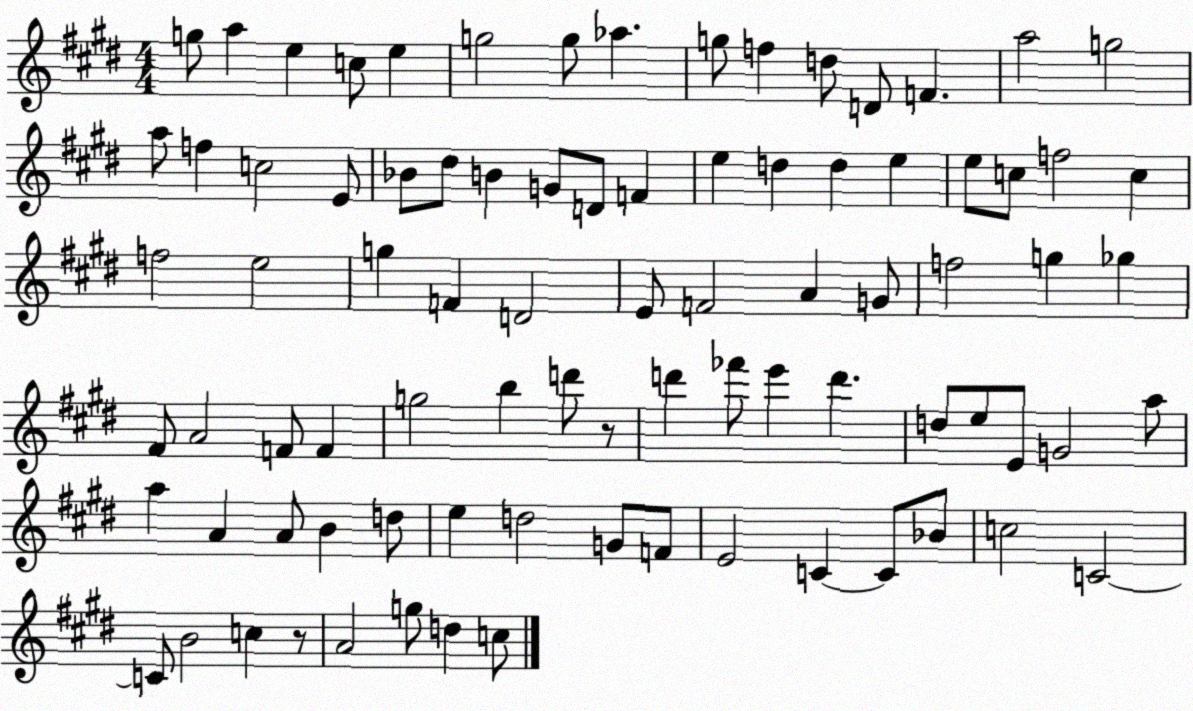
X:1
T:
M:4/4
L:1/8
K:E
=g a2 e2 =c e2 | =g4 =g _a3 | =g =f2 =d =D =F3 | a4 =g4 |
a =f2 =c4 E | _B d =B2 =G =D =F2 | e2 =d2 =d2 e2 | e =c =f4 =c2 |
=f4 e4 | =g2 =F2 =D4 | E =F4 A2 =G | =f4 =g2 _g2 |
F A4 =F =F2 | =g4 b2 =d' z | =d'2 _f' e'2 =d'3 | =d e E =G4 a |
a2 A2 A B2 =d | e2 =d4 =G =F | E4 =C2- =C _B | =c4 =C4- |
=C B4 =c2 z | A4 =g =d2 =c |]